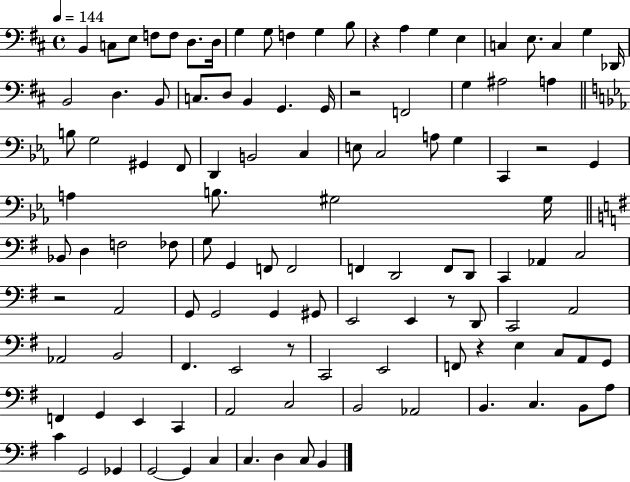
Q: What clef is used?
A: bass